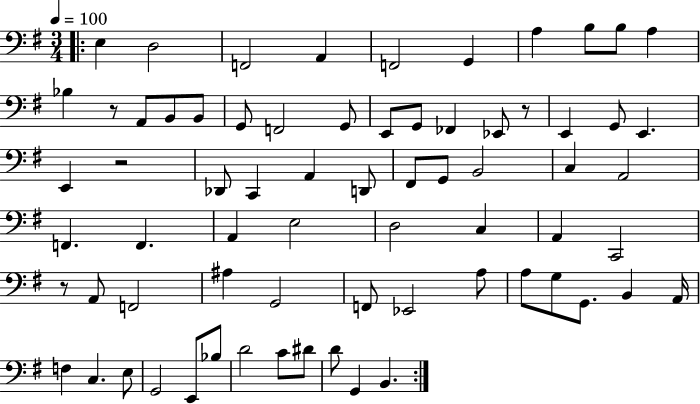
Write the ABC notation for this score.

X:1
T:
M:3/4
L:1/8
Q:1/4=100
K:G clef=bass
|: E,2 D,4 | =F,,4 A,,2 | =F,,4 G,,2 | A,2 B, B, A,2 |
_B,2 z A,, =B,, =B,, | G,, =F,,4 G,, | E,, G,, _F,,2 _E,, z | E,,2 G,, E,,3 |
E,,2 z4 | _D,, C,,2 A,,2 =D,, | F,, G,, B,,4 | C,2 A,,4 |
=F,,3 =F,,3 | A,,2 E,4 | D,4 C,2 | A,,2 C,,4 |
z A,, =F,,4 | ^A,2 G,,4 | =F,, _E,,4 A, | A, G, G,,3/2 B,,2 A,,/2 |
=F,2 C,3 E, | G,,4 E,, _B, | D4 C ^D | D G,,2 B,,3 :|